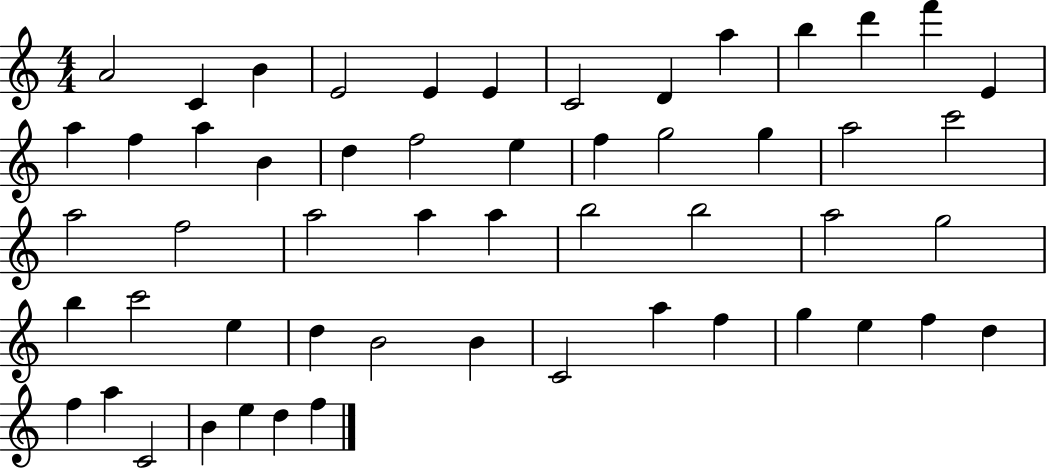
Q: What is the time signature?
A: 4/4